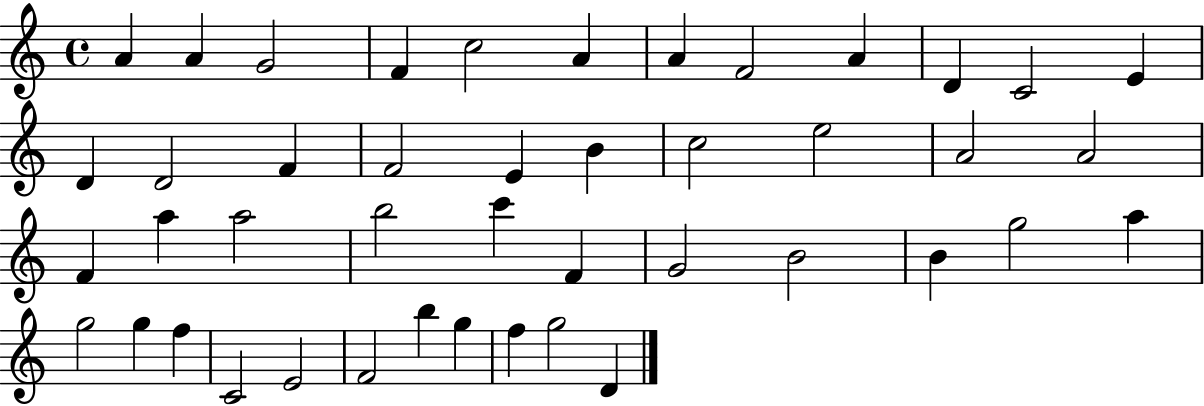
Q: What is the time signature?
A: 4/4